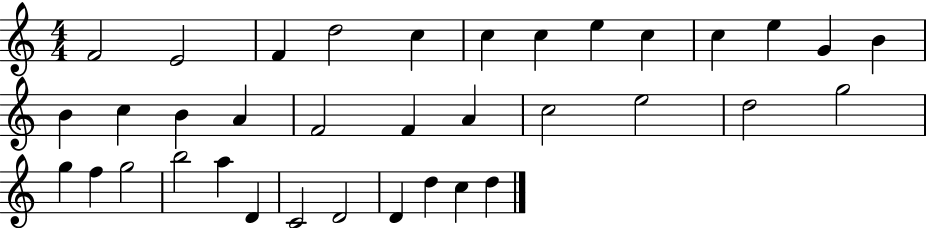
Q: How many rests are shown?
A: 0